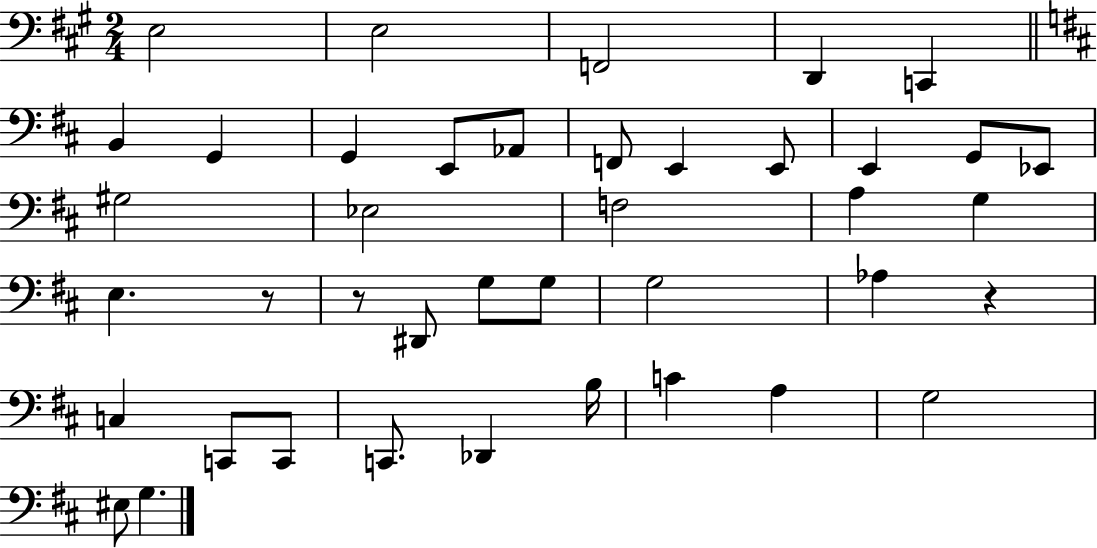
E3/h E3/h F2/h D2/q C2/q B2/q G2/q G2/q E2/e Ab2/e F2/e E2/q E2/e E2/q G2/e Eb2/e G#3/h Eb3/h F3/h A3/q G3/q E3/q. R/e R/e D#2/e G3/e G3/e G3/h Ab3/q R/q C3/q C2/e C2/e C2/e. Db2/q B3/s C4/q A3/q G3/h E#3/e G3/q.